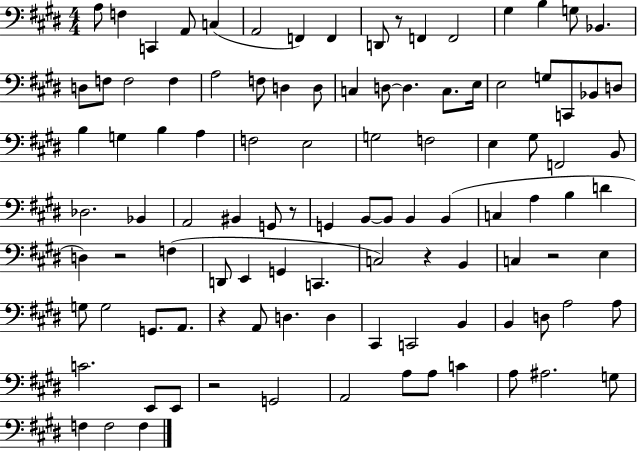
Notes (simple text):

A3/e F3/q C2/q A2/e C3/q A2/h F2/q F2/q D2/e R/e F2/q F2/h G#3/q B3/q G3/e Bb2/q. D3/e F3/e F3/h F3/q A3/h F3/e D3/q D3/e C3/q D3/e D3/q. C3/e. E3/s E3/h G3/e C2/e Bb2/e D3/e B3/q G3/q B3/q A3/q F3/h E3/h G3/h F3/h E3/q G#3/e F2/h B2/e Db3/h. Bb2/q A2/h B#2/q G2/e R/e G2/q B2/e B2/e B2/q B2/q C3/q A3/q B3/q D4/q D3/q R/h F3/q D2/e E2/q G2/q C2/q. C3/h R/q B2/q C3/q R/h E3/q G3/e G3/h G2/e. A2/e. R/q A2/e D3/q. D3/q C#2/q C2/h B2/q B2/q D3/e A3/h A3/e C4/h. E2/e E2/e R/h G2/h A2/h A3/e A3/e C4/q A3/e A#3/h. G3/e F3/q F3/h F3/q